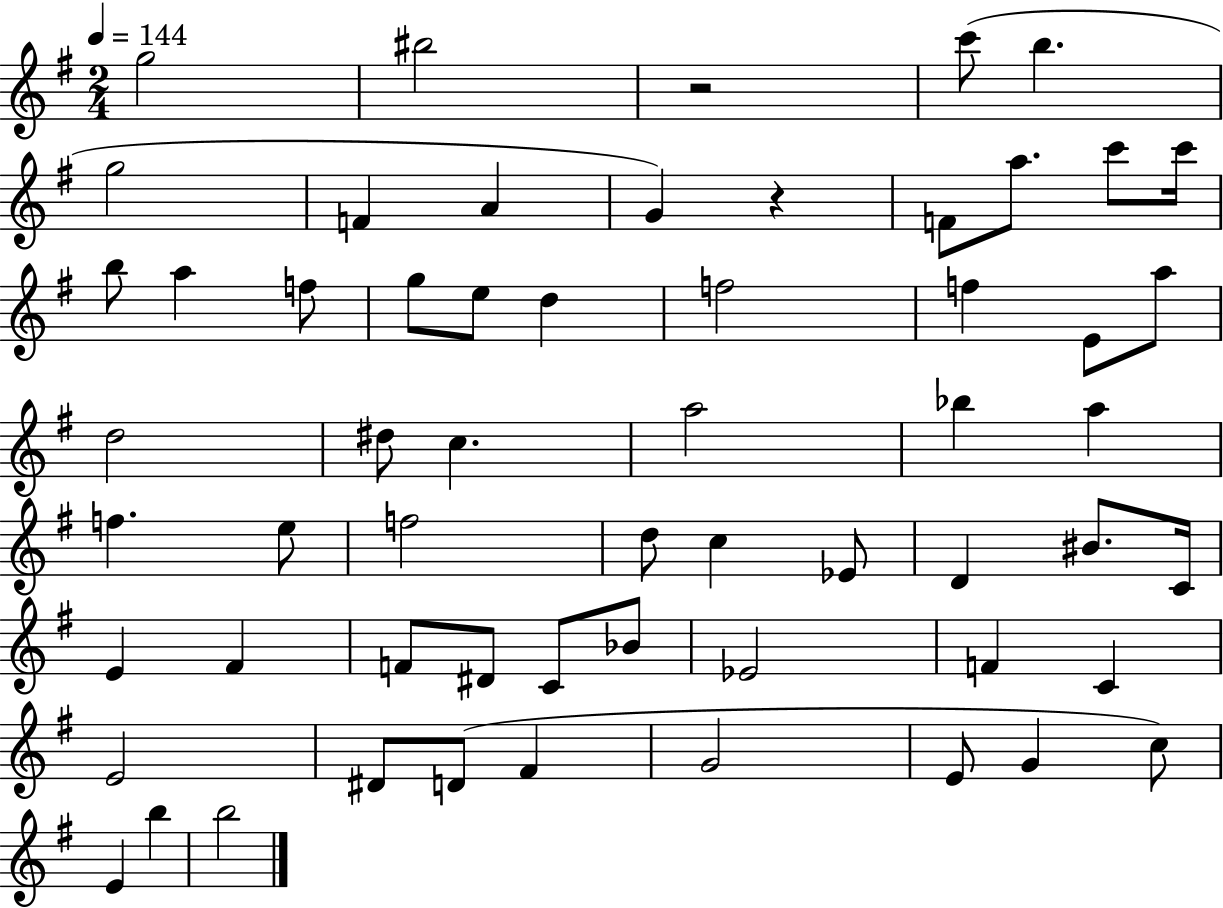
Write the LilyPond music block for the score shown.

{
  \clef treble
  \numericTimeSignature
  \time 2/4
  \key g \major
  \tempo 4 = 144
  g''2 | bis''2 | r2 | c'''8( b''4. | \break g''2 | f'4 a'4 | g'4) r4 | f'8 a''8. c'''8 c'''16 | \break b''8 a''4 f''8 | g''8 e''8 d''4 | f''2 | f''4 e'8 a''8 | \break d''2 | dis''8 c''4. | a''2 | bes''4 a''4 | \break f''4. e''8 | f''2 | d''8 c''4 ees'8 | d'4 bis'8. c'16 | \break e'4 fis'4 | f'8 dis'8 c'8 bes'8 | ees'2 | f'4 c'4 | \break e'2 | dis'8 d'8( fis'4 | g'2 | e'8 g'4 c''8) | \break e'4 b''4 | b''2 | \bar "|."
}